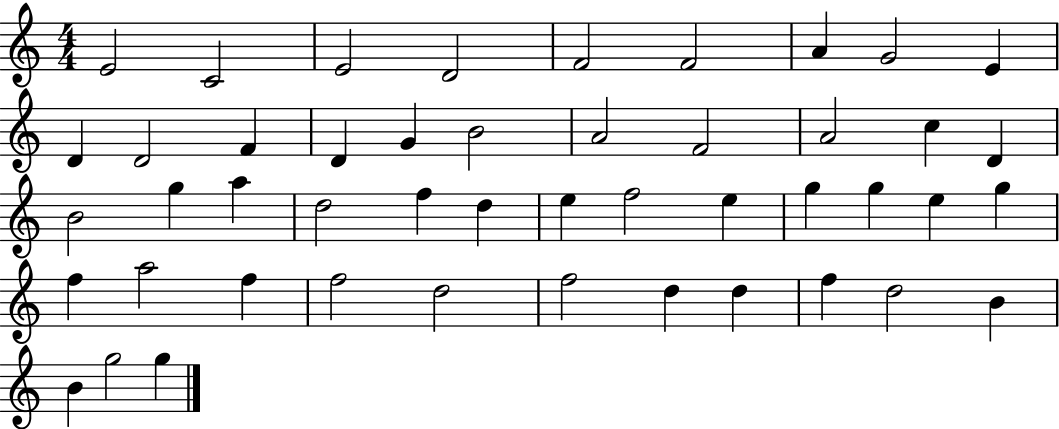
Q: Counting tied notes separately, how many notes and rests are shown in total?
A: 47